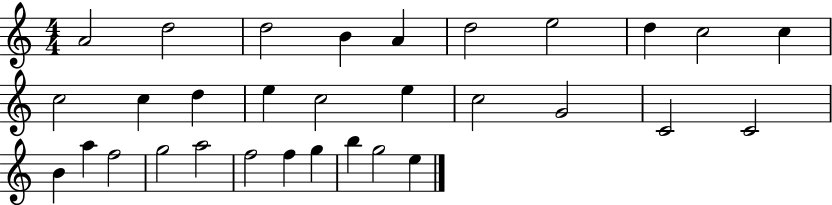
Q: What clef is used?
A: treble